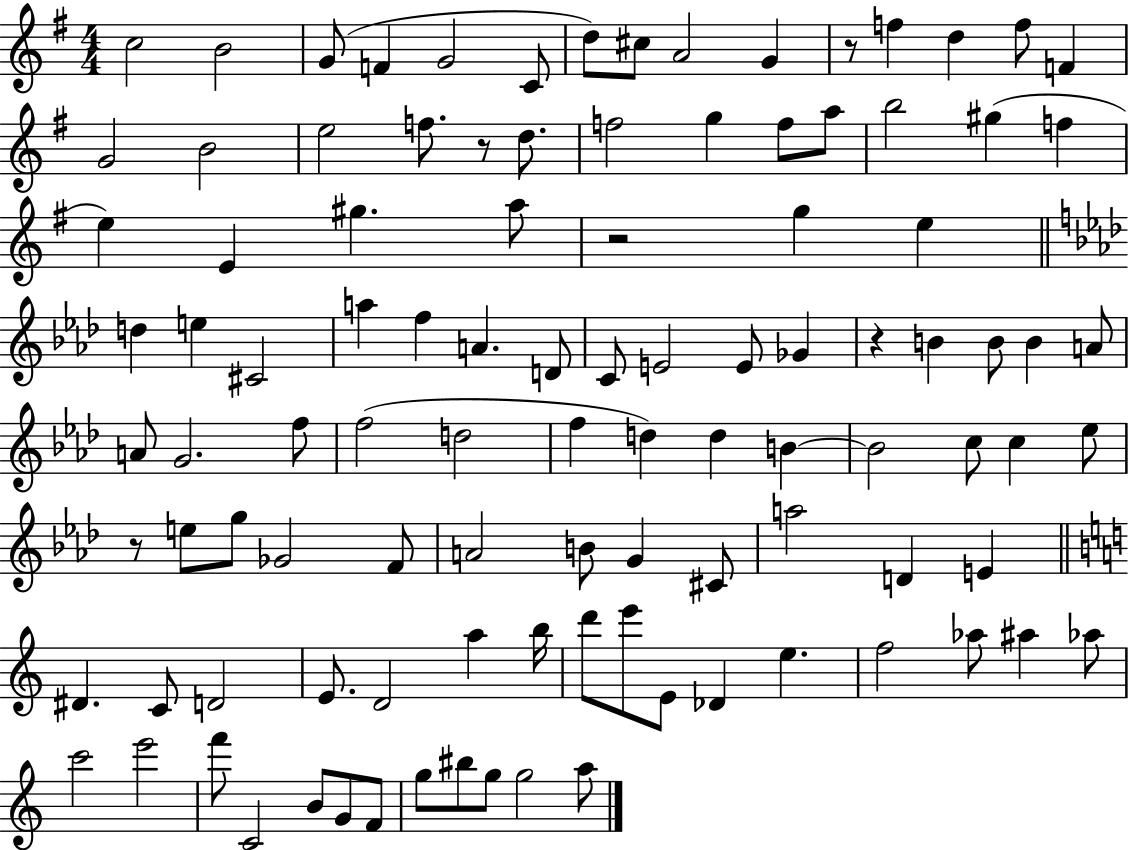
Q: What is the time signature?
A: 4/4